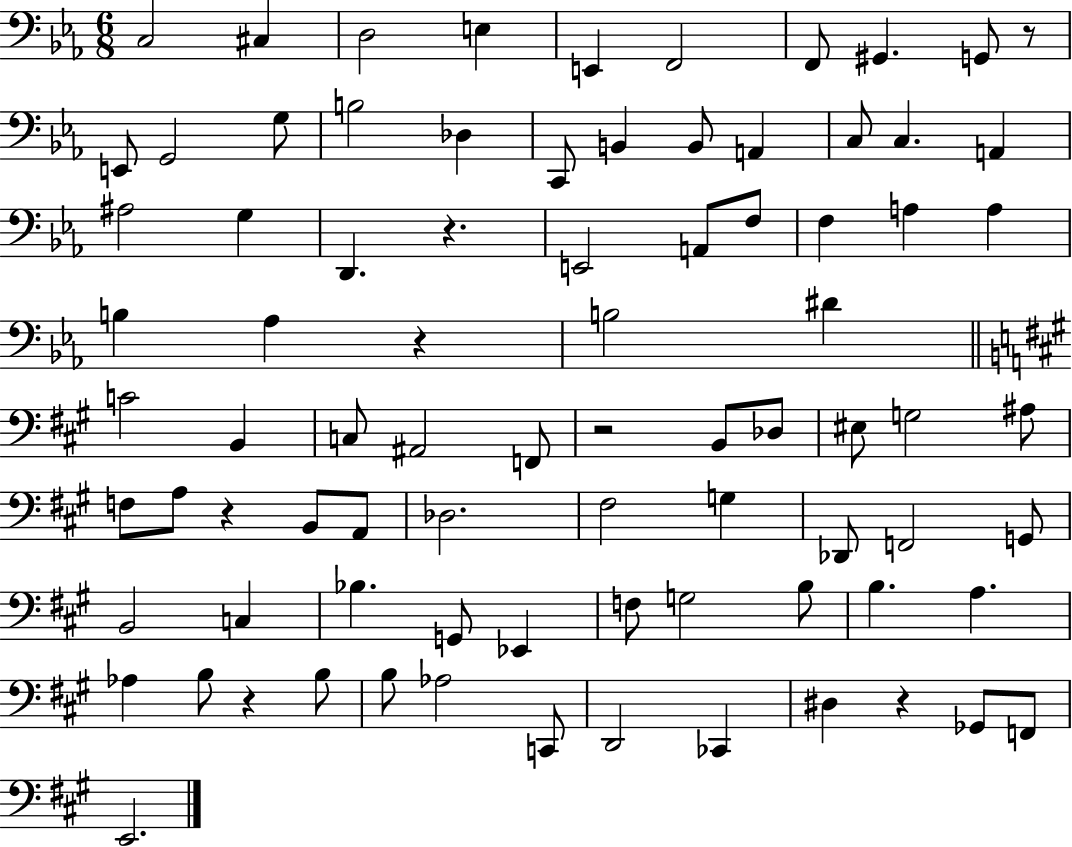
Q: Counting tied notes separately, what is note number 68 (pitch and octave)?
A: B3